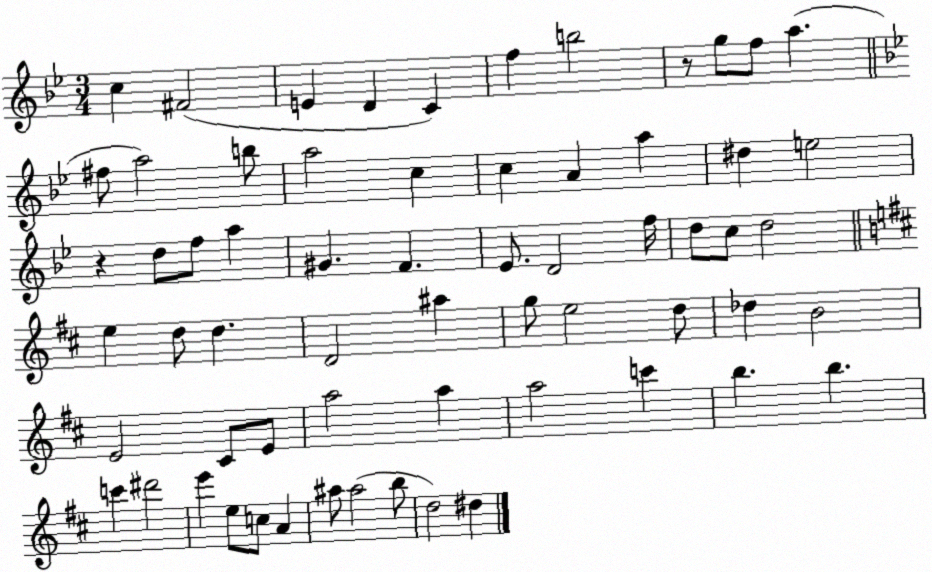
X:1
T:
M:3/4
L:1/8
K:Bb
c2 (^F4 | =E2 D2 C2) | f2 =b4 | z g f (a3 ||
K:Gm
^f a4) =b | a4 c2 | c2 A2 a2 | ^d2 =e4 |
z2 d f a2 | ^G3 F3 | E3/2 D4 f/2 | d c d4 ||
K:D
e2 d d3 | D4 ^a2 | g e4 d | _d2 B4 |
E4 C E | a4 a2 | a4 =c'2 | b3 b3 |
=c'2 ^d'4 | e'2 e =c A2 | ^a (^a4 b | d4) ^d2 |]